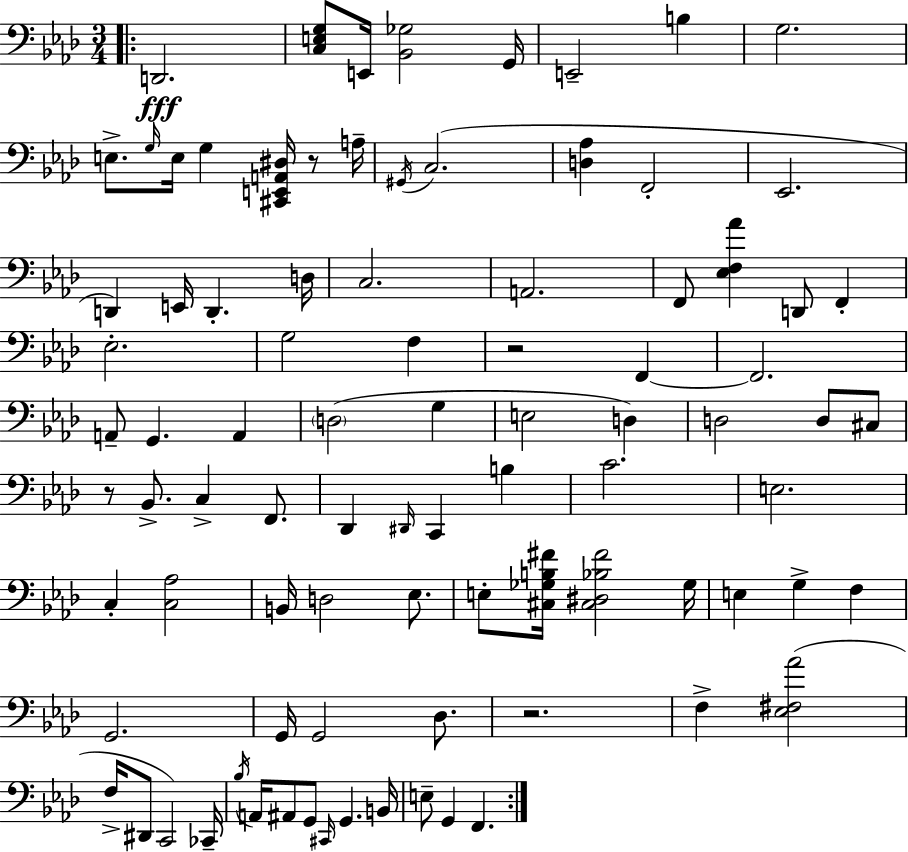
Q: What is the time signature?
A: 3/4